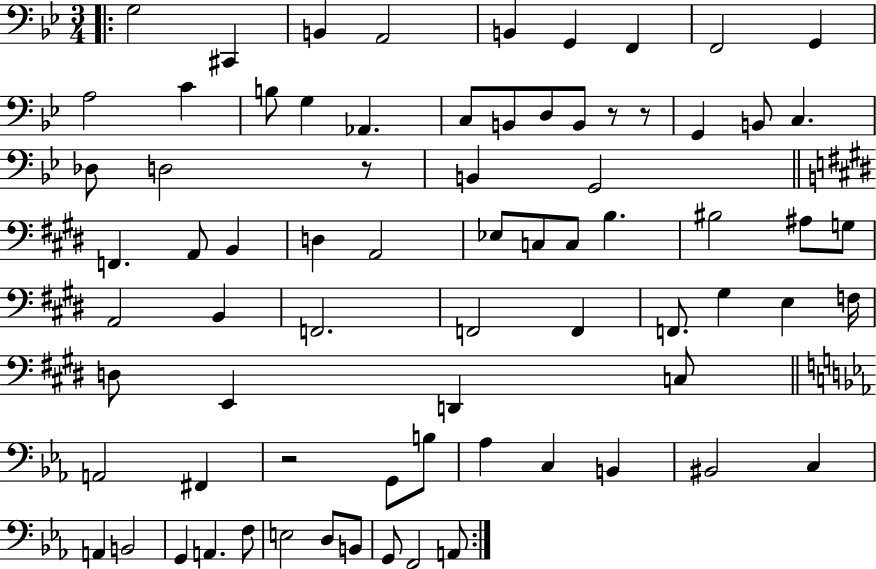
X:1
T:
M:3/4
L:1/8
K:Bb clef=bass
|: G,4 ^C,,2 | =B,,2 A,,4 | =B,,2 G,,2 F,,2 | F,,4 G,,2 |
A,4 C2 | =B, G,2 _A,,3 | C, =B,, D, =B,, z z | G,,2 =B,, C,3 |
_D, =D,4 z | =B,,2 G,,4 ||
K:E clef=bass
=F,,3 A,, B,,2 | =D,2 A,,4 | _E, =C, =C, B,3 | ^B,4 ^A, =G, |
A,,4 B,,2 | =F,,6 | =F,,4 =F,,2 | =F,,3/2 G,2 E,2 =F,/2 |
=D, E,,2 =D,,2 =C, ||
K:Cm clef=bass
=A,,4 ^F,,2 | z4 G,, =B, | A,2 C,2 =B,,2 | ^B,,4 C,2 |
=A,,2 =B,,4 | G,,2 =A,,3 F, | =E,4 D, =B,, | G,, F,,4 =A,, :|